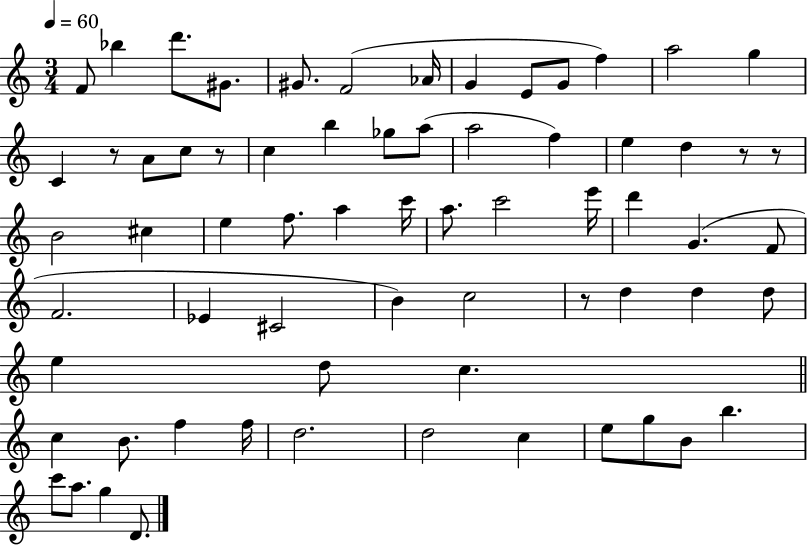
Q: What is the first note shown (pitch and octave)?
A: F4